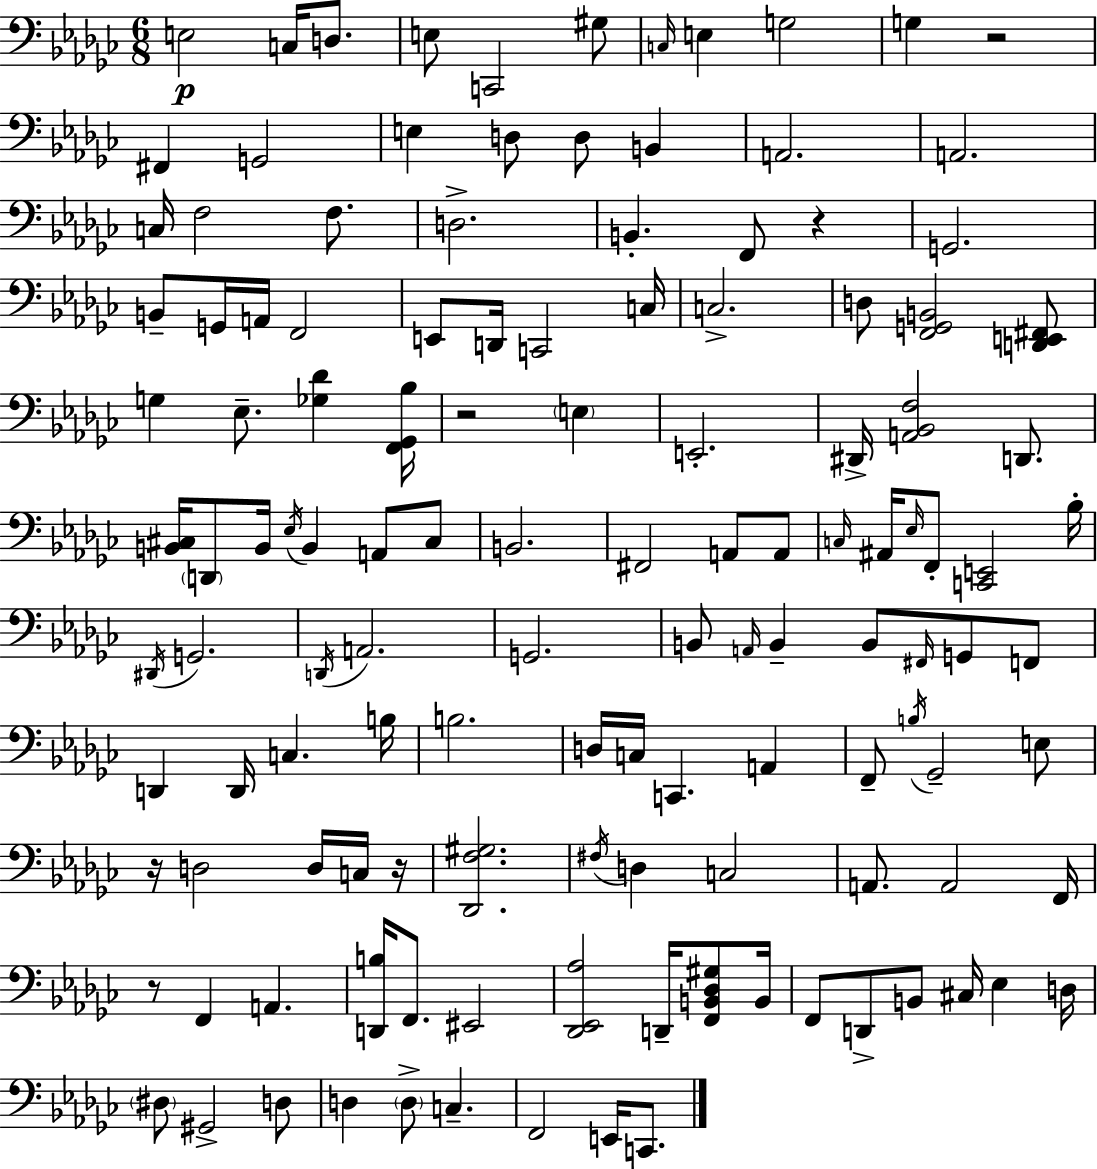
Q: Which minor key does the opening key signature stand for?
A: Eb minor